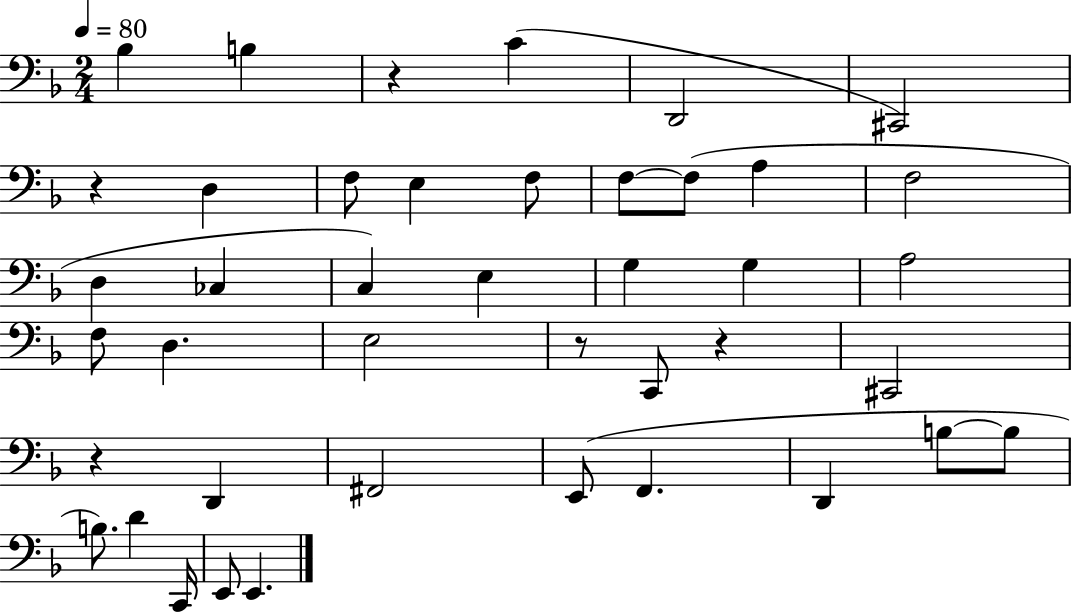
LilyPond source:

{
  \clef bass
  \numericTimeSignature
  \time 2/4
  \key f \major
  \tempo 4 = 80
  bes4 b4 | r4 c'4( | d,2 | cis,2) | \break r4 d4 | f8 e4 f8 | f8~ f8( a4 | f2 | \break d4 ces4 | c4) e4 | g4 g4 | a2 | \break f8 d4. | e2 | r8 c,8 r4 | cis,2 | \break r4 d,4 | fis,2 | e,8( f,4. | d,4 b8~ b8 | \break b8.) d'4 c,16 | e,8 e,4. | \bar "|."
}